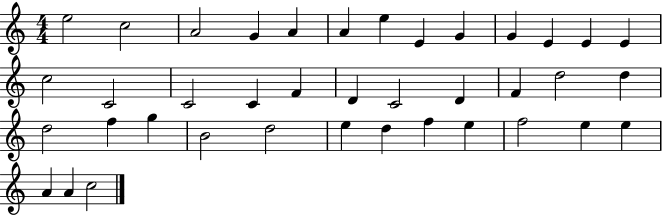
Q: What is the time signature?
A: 4/4